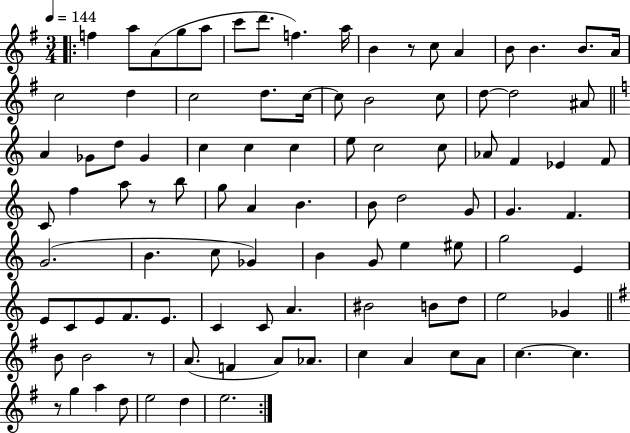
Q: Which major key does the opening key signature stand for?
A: G major